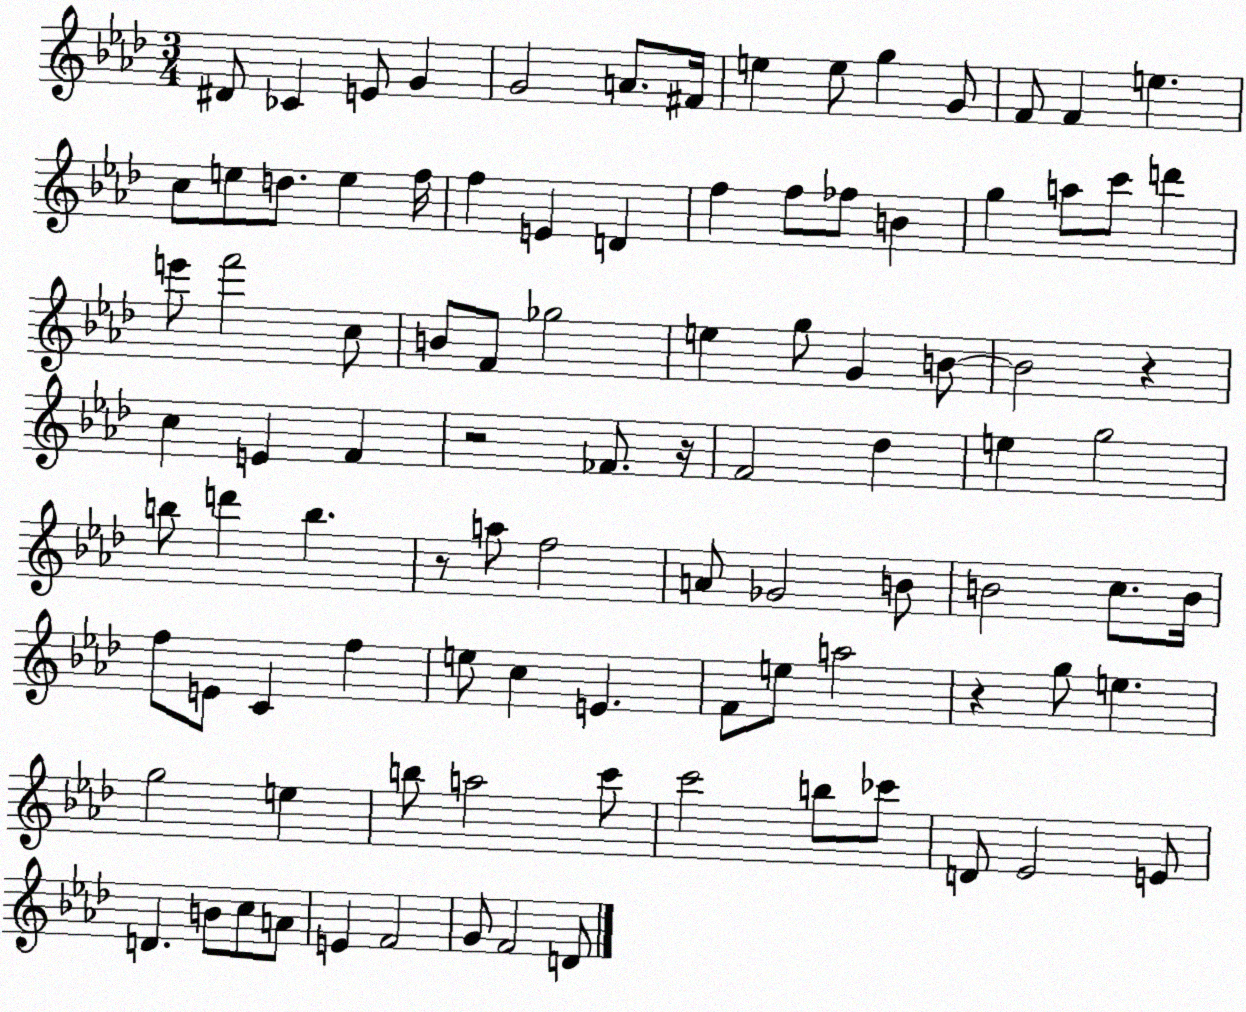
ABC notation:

X:1
T:
M:3/4
L:1/8
K:Ab
^D _C2 =E G2 | G4 =A3/2 ^F/2 | =e2 =e g2 G | F F2 =e3 |
c =e =d3/2 =e2 f/2 | f2 =E2 =D2 | f2 f _f =B2 | g2 =a c' =d'2 |
=e' f'4 c | =B F _g4 | =e2 g G2 =B- | =B4 z2 |
c2 =E2 F2 | z4 _F3/2 z/2 | F4 d2 | =e2 g4 |
=b =d'2 =b3 | z =a f4 | =A _G4 =B | =B4 c3/2 =B/2 |
f =E C2 f2 | =e c2 =E3 | F =e =a4 | z2 g =e3 |
g4 =e2 | =b =a4 c' | c'4 =b _c' | =D E4 =E |
=D3 =B c =A | =E2 F4 | G F4 =D |]